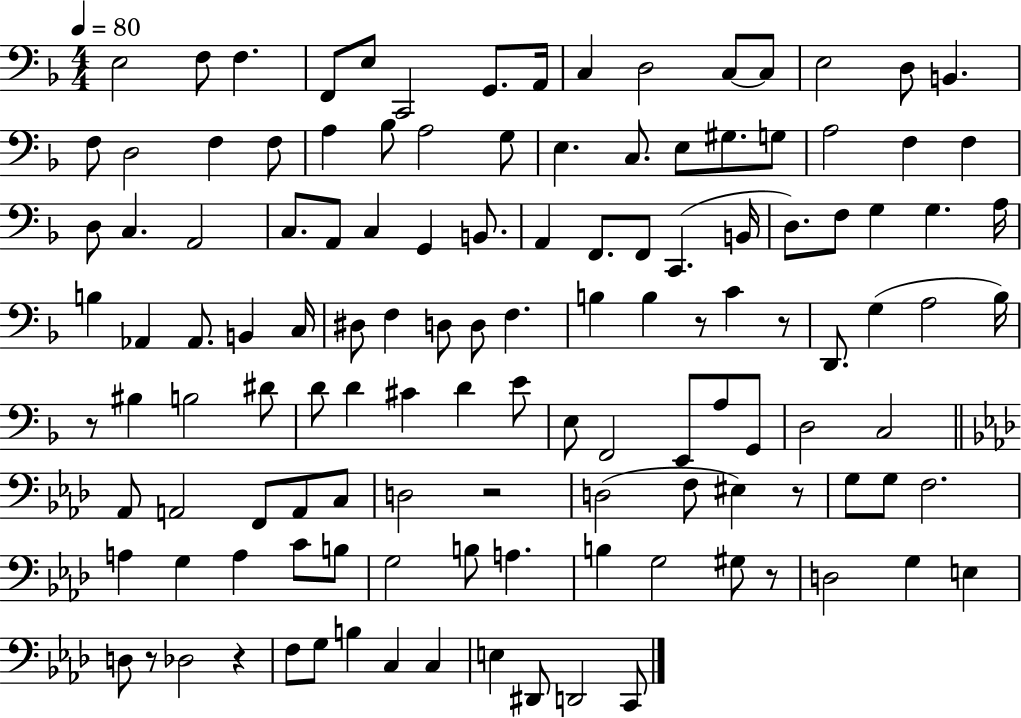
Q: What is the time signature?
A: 4/4